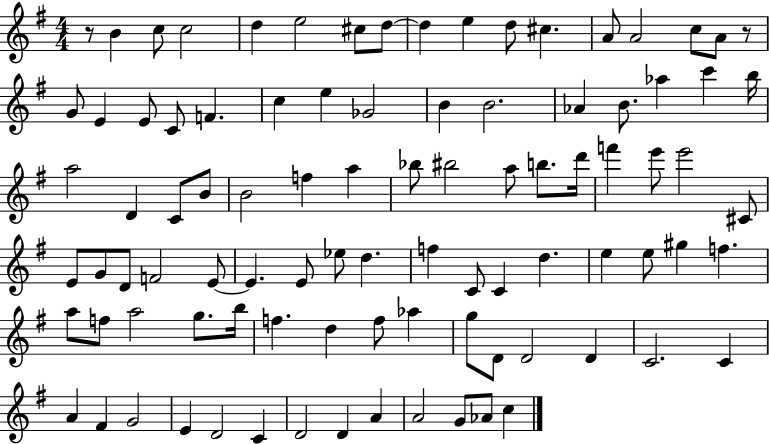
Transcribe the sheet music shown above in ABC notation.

X:1
T:
M:4/4
L:1/8
K:G
z B2 c c4 | d2 e4 ^c d- | d2 e2 d ^c3 | A A4 c A z |
G E2 E C =F3 | c2 e2 _G4 | B2 B6 | _A2 B3/2 _a2 c'2 b/2 |
a4 D2 C B | B4 =f2 a2 | _b ^b4 a =b3/2 d'/2 | =f'2 e' e'4 ^C |
E G D =F4 E- | E3 E _e d3 | =f2 C C2 d3 | e2 e ^g2 =f3 |
a =f a4 g3/2 b/2 | =f3 d2 =f _a2 | g D D4 D2 | C6 C2 |
A2 F2 G4 | E2 D4 C2 | D4 D2 A2 | A4 G _A c2 |]